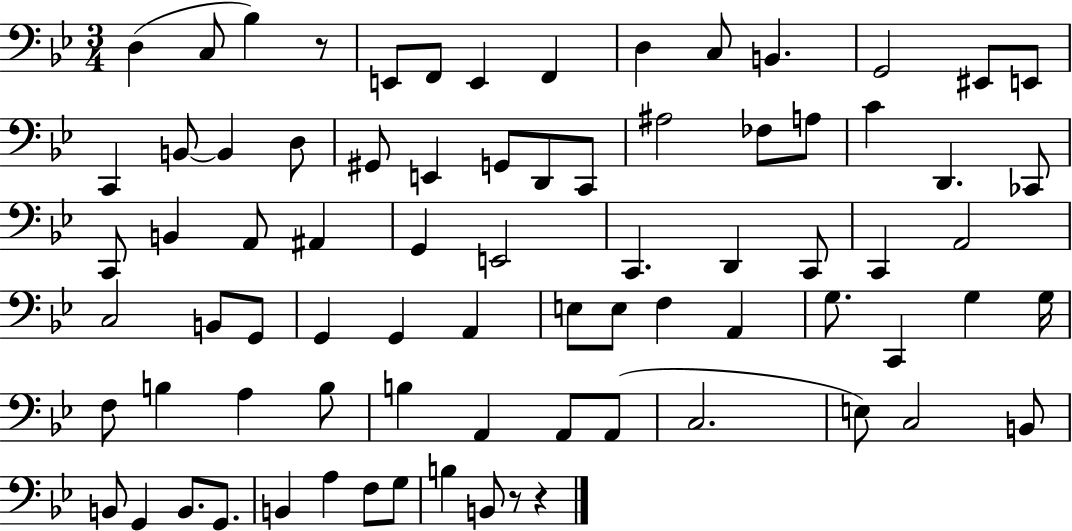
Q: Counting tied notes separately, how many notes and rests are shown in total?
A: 78